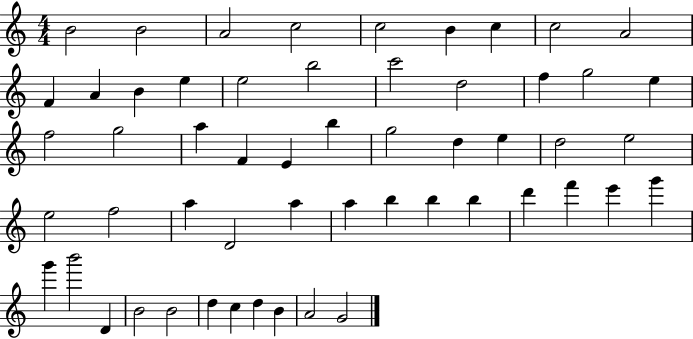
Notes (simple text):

B4/h B4/h A4/h C5/h C5/h B4/q C5/q C5/h A4/h F4/q A4/q B4/q E5/q E5/h B5/h C6/h D5/h F5/q G5/h E5/q F5/h G5/h A5/q F4/q E4/q B5/q G5/h D5/q E5/q D5/h E5/h E5/h F5/h A5/q D4/h A5/q A5/q B5/q B5/q B5/q D6/q F6/q E6/q G6/q G6/q B6/h D4/q B4/h B4/h D5/q C5/q D5/q B4/q A4/h G4/h